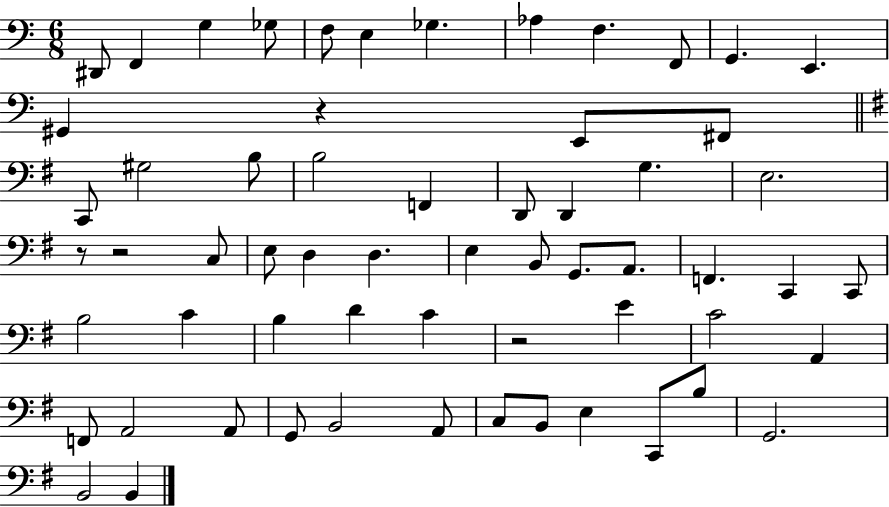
{
  \clef bass
  \numericTimeSignature
  \time 6/8
  \key c \major
  dis,8 f,4 g4 ges8 | f8 e4 ges4. | aes4 f4. f,8 | g,4. e,4. | \break gis,4 r4 e,8 fis,8 | \bar "||" \break \key g \major c,8 gis2 b8 | b2 f,4 | d,8 d,4 g4. | e2. | \break r8 r2 c8 | e8 d4 d4. | e4 b,8 g,8. a,8. | f,4. c,4 c,8 | \break b2 c'4 | b4 d'4 c'4 | r2 e'4 | c'2 a,4 | \break f,8 a,2 a,8 | g,8 b,2 a,8 | c8 b,8 e4 c,8 b8 | g,2. | \break b,2 b,4 | \bar "|."
}